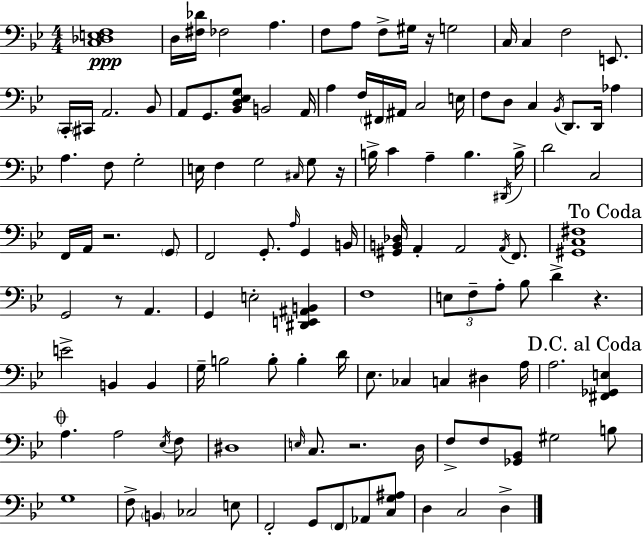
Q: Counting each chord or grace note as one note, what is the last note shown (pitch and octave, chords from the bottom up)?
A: D3